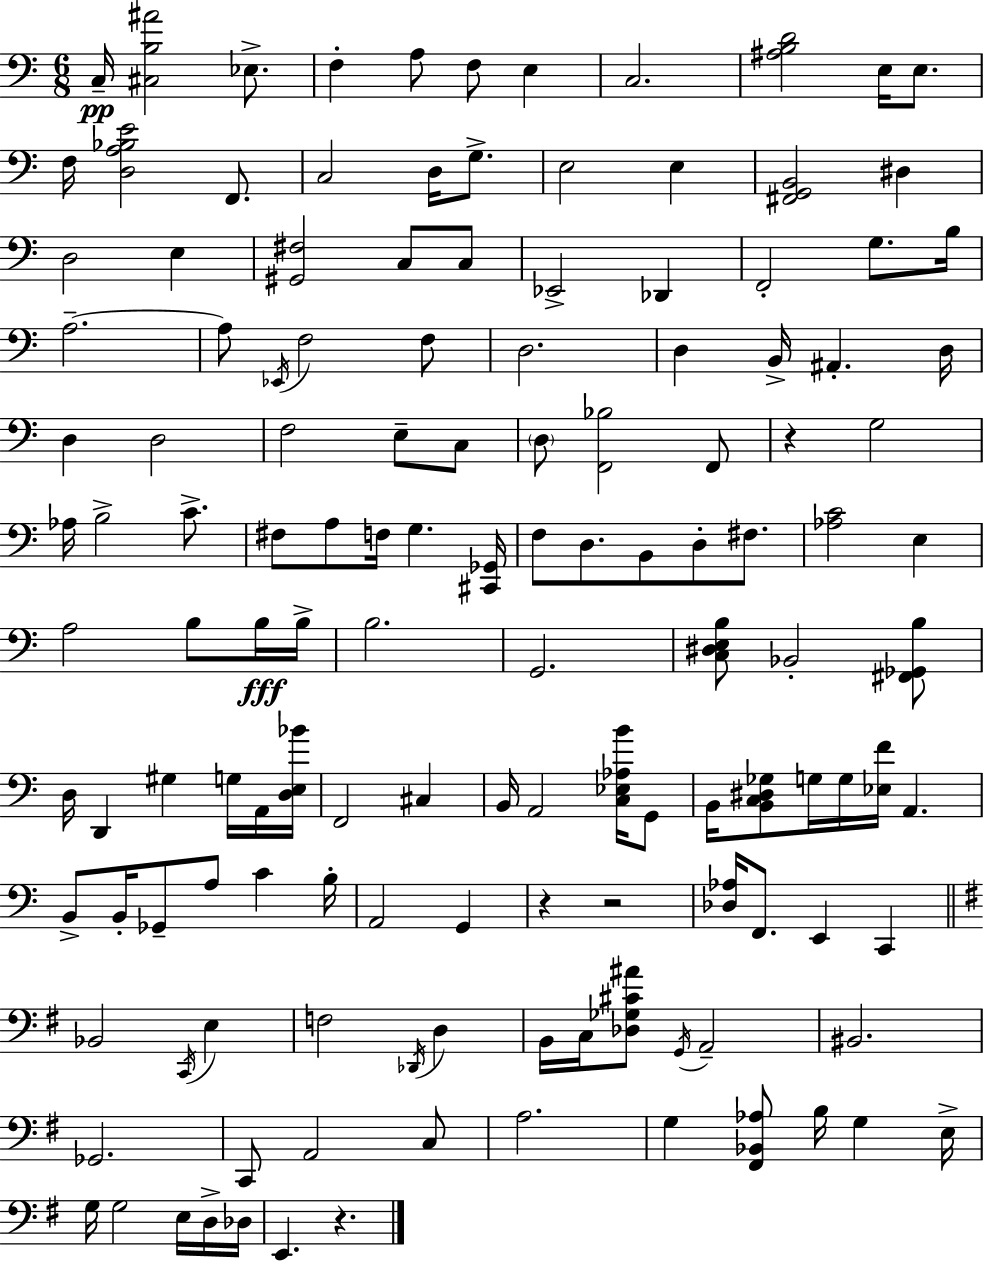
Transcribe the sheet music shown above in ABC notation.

X:1
T:
M:6/8
L:1/8
K:Am clef=bass
!pp!!tenuto!C,/2 [^C,B,^A]4 !accent!_E,3/2 | .F,2 A, F, E,2 | C,6 | [^A,B,D]4 E,/2 E,3/2 |
F,/2 [D,A,_B,E]4 F,,3/2 | C,4 D,/2 !accent!G,3/2 | E,4 E,2 | [^F,,G,,B,,]4 ^D,2 |
D,4 E,2 | [^G,,^F,]4 C, C, | !accent!_E,,4 _D,,2 | .F,,4 G,3/2 B,/2 |
!tenuto!A,6- | A, {/_E,,/2} F,4 F, | D,6 | D,2 !accent!B,,/2 .^A,,3 D,/2 |
D,2 D,4 | F,4 !tenuto!E, C, | D, [F,,_B,]4 F,, | z2 G,4 |
_A,/2 !accent!B,4 !accent!C3/2 | ^F, A, =F,/2 G,3 [^C,,_G,,]/2 | F, D,3/2 B,, .D, ^F,3/2 | [_A,C]4 E,2 |
A,4 B, !fff!B,/2 !accent!B,/2 | B,6 | G,,6 | [C,^D,E,B,] ._B,,4 [^F,,_G,,=B,] |
D,/2 D,,2 ^G,2 =G,/2 A,,/2 [D,E,_B]/2 | F,,4 ^C,2 | B,,/2 A,,4 [C,_E,_A,B]/2 G,, | B,,/2 [B,,C,^D,_G,] =G,/2 =G,/2 [_E,F]/2 A,,3 |
!accent!B,, .B,,/2 !tenuto!_G,, A, C2 .B,/2 | A,,4 G,,2 | z2 z4 | [_D,_A,]/2 F,,3/2 E,,2 C,,2 ||
K:G clef=bass
_B,,4 {/C,,/2} E,2 | =F,4 {/_D,,/2} =D,2 | B,,/2 C,/2 [_D,_G,^C^A] {/=G,,/2} !tenuto!=A,,4 | ^B,,6 |
_G,,6 | C,, A,,4 C, | A,6 | G,2 [F,,_B,,_A,] =B,/2 G,2 !accent!E,/2 |
G,/2 G,4 E,/2 !accent!D,/2 _D,/2 | E,,3 z3 |]